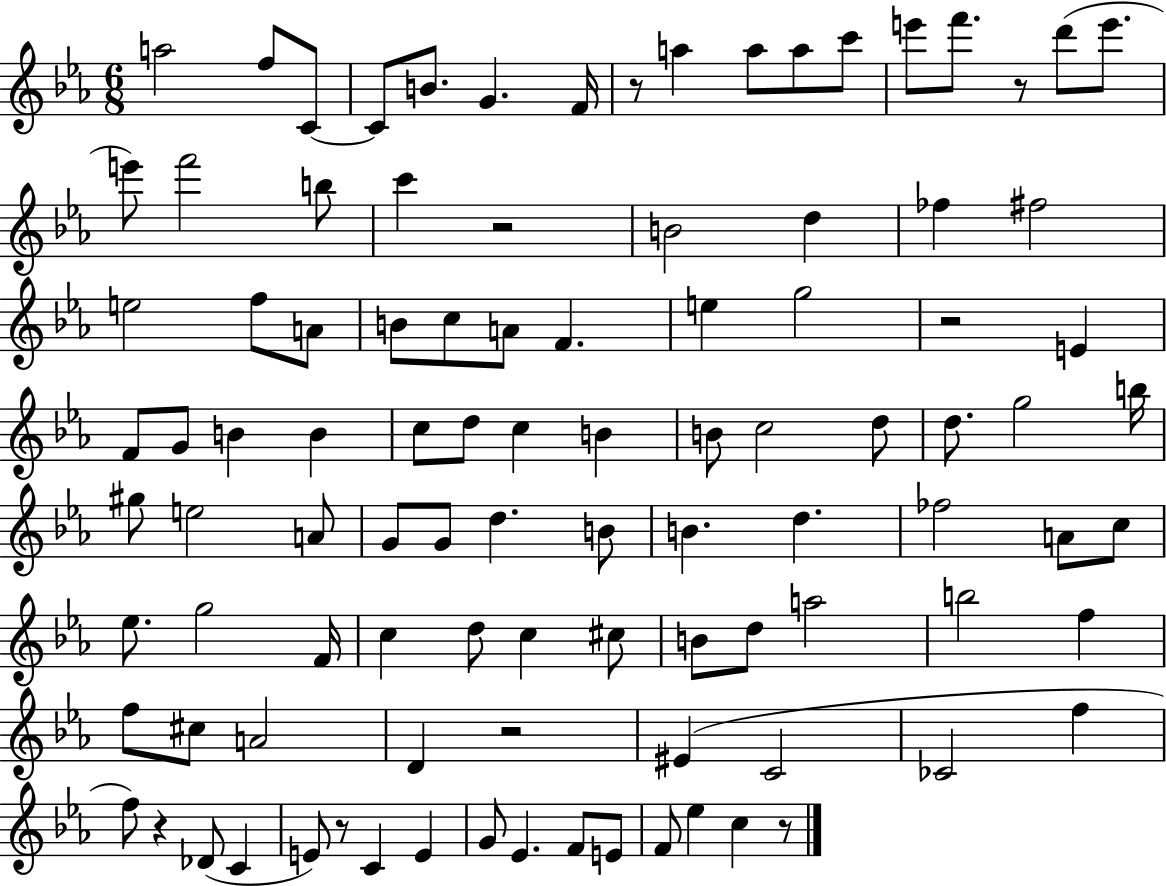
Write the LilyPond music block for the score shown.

{
  \clef treble
  \numericTimeSignature
  \time 6/8
  \key ees \major
  a''2 f''8 c'8~ | c'8 b'8. g'4. f'16 | r8 a''4 a''8 a''8 c'''8 | e'''8 f'''8. r8 d'''8( e'''8. | \break e'''8) f'''2 b''8 | c'''4 r2 | b'2 d''4 | fes''4 fis''2 | \break e''2 f''8 a'8 | b'8 c''8 a'8 f'4. | e''4 g''2 | r2 e'4 | \break f'8 g'8 b'4 b'4 | c''8 d''8 c''4 b'4 | b'8 c''2 d''8 | d''8. g''2 b''16 | \break gis''8 e''2 a'8 | g'8 g'8 d''4. b'8 | b'4. d''4. | fes''2 a'8 c''8 | \break ees''8. g''2 f'16 | c''4 d''8 c''4 cis''8 | b'8 d''8 a''2 | b''2 f''4 | \break f''8 cis''8 a'2 | d'4 r2 | eis'4( c'2 | ces'2 f''4 | \break f''8) r4 des'8( c'4 | e'8) r8 c'4 e'4 | g'8 ees'4. f'8 e'8 | f'8 ees''4 c''4 r8 | \break \bar "|."
}